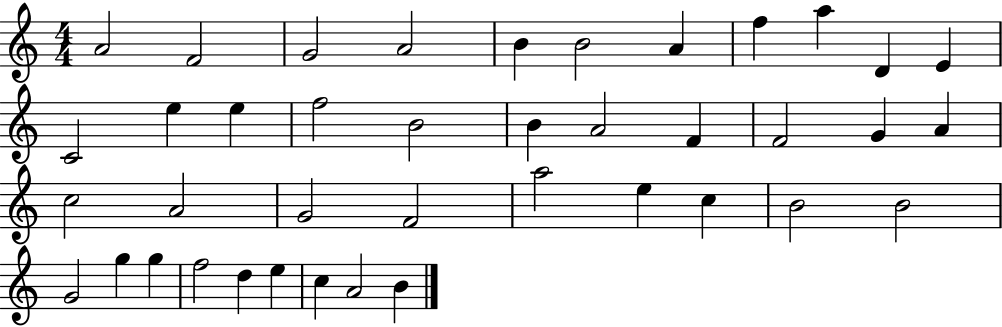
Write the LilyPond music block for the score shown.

{
  \clef treble
  \numericTimeSignature
  \time 4/4
  \key c \major
  a'2 f'2 | g'2 a'2 | b'4 b'2 a'4 | f''4 a''4 d'4 e'4 | \break c'2 e''4 e''4 | f''2 b'2 | b'4 a'2 f'4 | f'2 g'4 a'4 | \break c''2 a'2 | g'2 f'2 | a''2 e''4 c''4 | b'2 b'2 | \break g'2 g''4 g''4 | f''2 d''4 e''4 | c''4 a'2 b'4 | \bar "|."
}